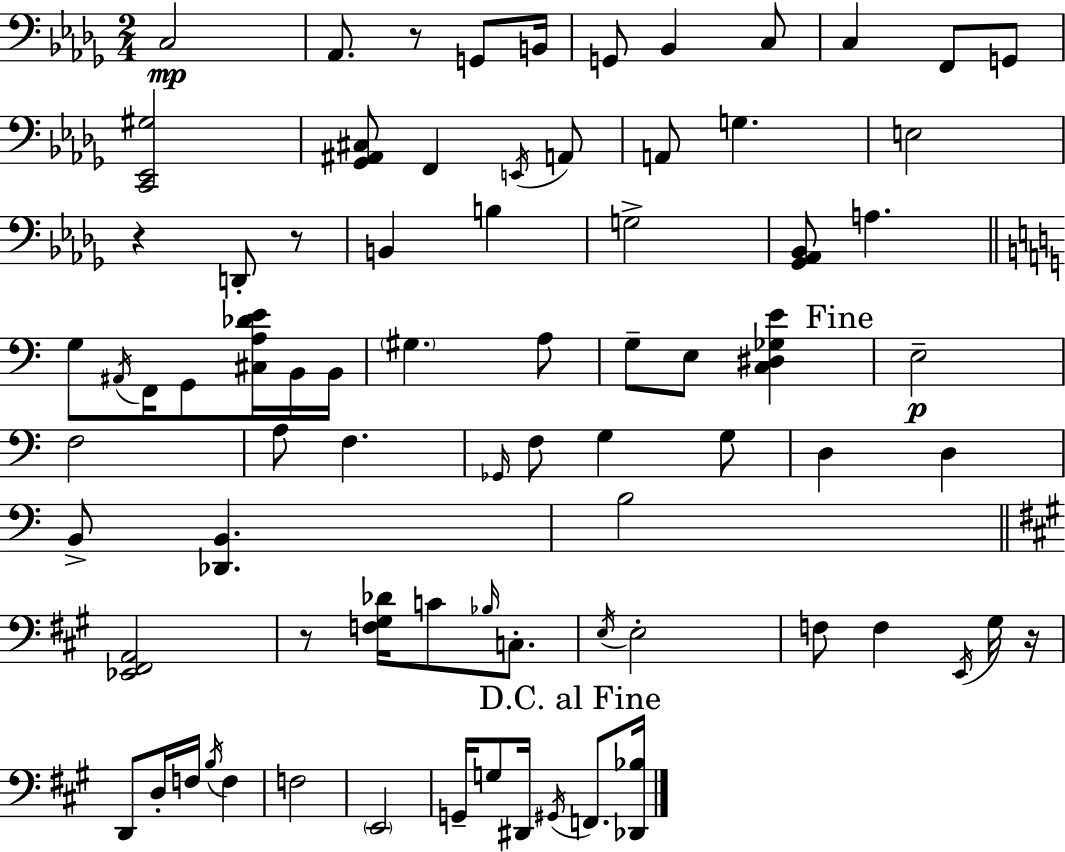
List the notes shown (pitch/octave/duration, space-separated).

C3/h Ab2/e. R/e G2/e B2/s G2/e Bb2/q C3/e C3/q F2/e G2/e [C2,Eb2,G#3]/h [Gb2,A#2,C#3]/e F2/q {E2/s} A2/e A2/e G3/q. E3/h R/q D2/e R/e B2/q B3/q G3/h [Gb2,Ab2,Bb2]/e A3/q. G3/e {A#2/s} F2/s G2/e [C#3,A3,Db4,E4]/s B2/s B2/s G#3/q. A3/e G3/e E3/e [C3,D#3,Gb3,E4]/q E3/h F3/h A3/e F3/q. {Gb2/s} F3/e G3/q G3/e D3/q D3/q B2/e [Db2,B2]/q. B3/h [Eb2,F#2,A2]/h R/e [F3,G#3,Db4]/s C4/e {Bb3/s} C3/e. {E3/s} E3/h F3/e F3/q {E2/s} G#3/s R/s D2/e D3/s F3/s {B3/s} F3/q F3/h E2/h G2/s G3/e D#2/s {G#2/s} F2/e. [Db2,Bb3]/s